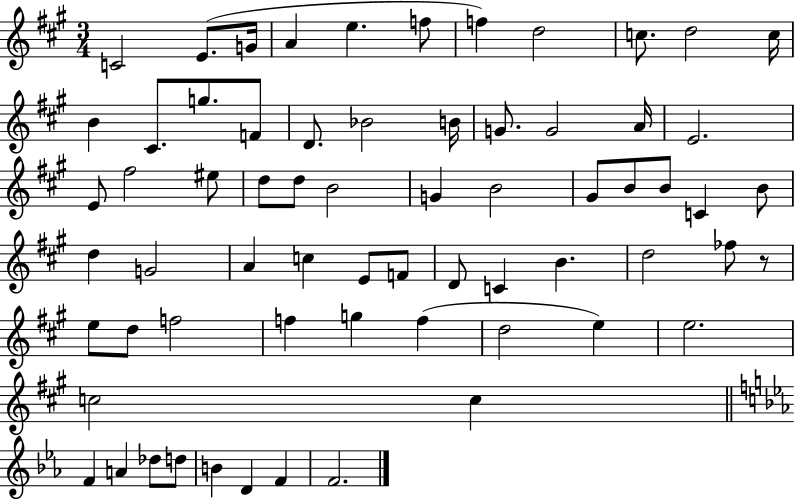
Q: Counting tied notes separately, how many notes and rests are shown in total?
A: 66